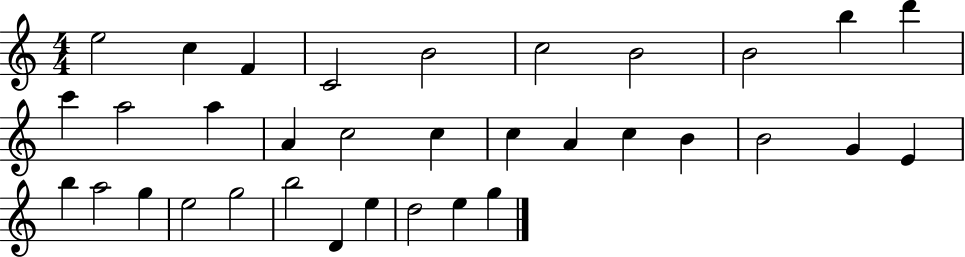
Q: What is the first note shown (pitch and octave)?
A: E5